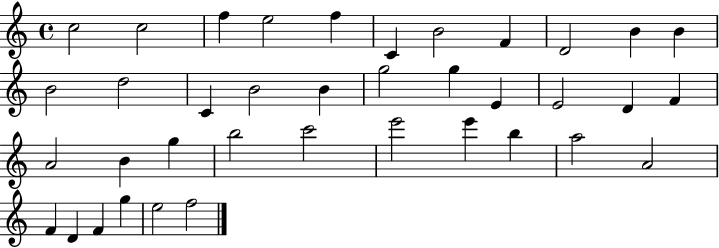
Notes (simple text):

C5/h C5/h F5/q E5/h F5/q C4/q B4/h F4/q D4/h B4/q B4/q B4/h D5/h C4/q B4/h B4/q G5/h G5/q E4/q E4/h D4/q F4/q A4/h B4/q G5/q B5/h C6/h E6/h E6/q B5/q A5/h A4/h F4/q D4/q F4/q G5/q E5/h F5/h